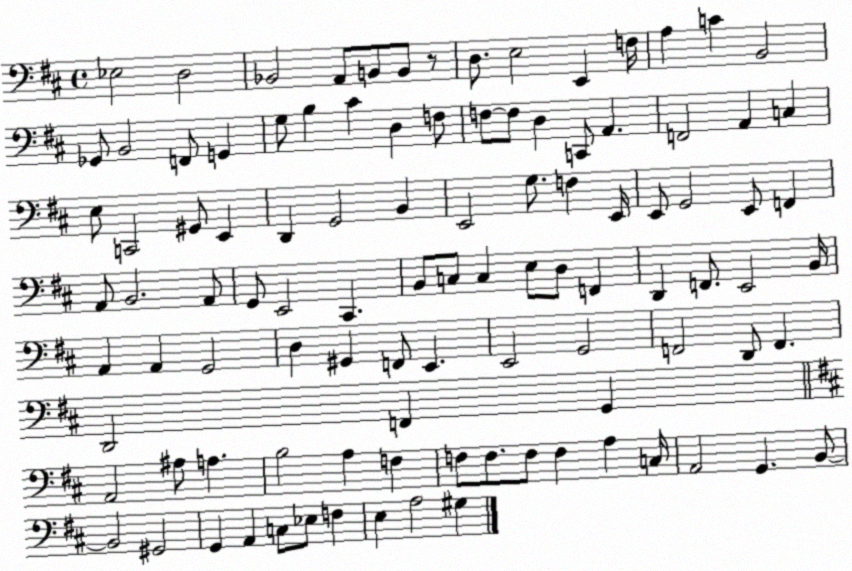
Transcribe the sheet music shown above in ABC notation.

X:1
T:
M:C
L:1/8
K:D clef=bass
_E,4 D,4 | _B,,4 A,, =B,, =B,, z | D,3/2 E,4 E,,2 =F,/2 | A,2 =C2 B,,4 |
_G,, B,,4 =F,, =G,,2 | G, B,2 C2 D,2 =F, | =F,- =F, D,2 =C,, A,,3 | =F,,4 A,,2 =C,2 |
E, =C,,4 ^G,, E,,2 | D,,2 G,,4 B,,2 | E,,4 G,3/2 =F,2 E,,/2 | E,, G,,4 E,, =F,,2 |
A,, B,,6 A,, | G,, E,,4 C,,3 | B,, =C, =C,2 E, D, =F,,2 | D,,2 =F,,3/2 E,,4 B,,/2 |
A,,2 A,,2 G,,4 | D,2 ^G,,2 =F,, E,,3 | E,,4 G,,4 | =F,,4 D,, =F,,3 |
D,,4 =F,,2 G,,2 ||
K:Bm clef=bass
A,,4 ^A, =A,3 | B,4 A,2 =F,2 | =F, =F,3/2 =F, =F,2 A,2 =C,/2 | A,,4 G,,3 B,,- |
B,,4 ^G,,4 | G,,2 A,,2 =C, _E, =F,2 | E,2 A,4 ^G,2 |]